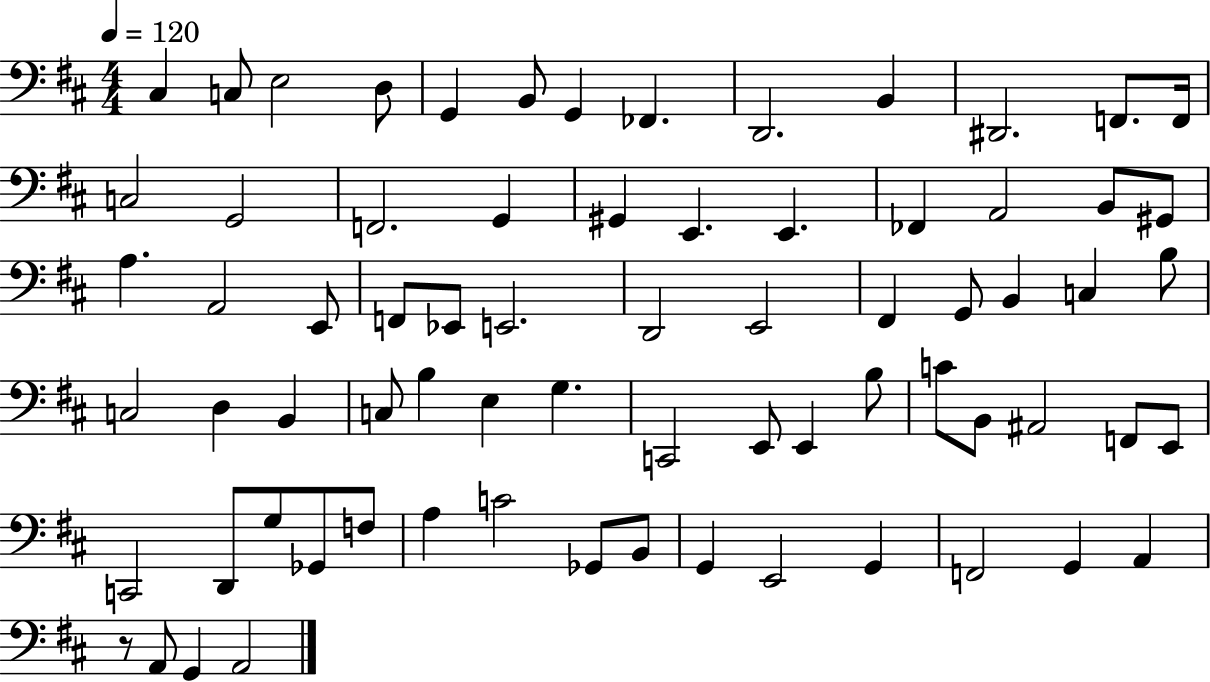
C#3/q C3/e E3/h D3/e G2/q B2/e G2/q Fb2/q. D2/h. B2/q D#2/h. F2/e. F2/s C3/h G2/h F2/h. G2/q G#2/q E2/q. E2/q. Fb2/q A2/h B2/e G#2/e A3/q. A2/h E2/e F2/e Eb2/e E2/h. D2/h E2/h F#2/q G2/e B2/q C3/q B3/e C3/h D3/q B2/q C3/e B3/q E3/q G3/q. C2/h E2/e E2/q B3/e C4/e B2/e A#2/h F2/e E2/e C2/h D2/e G3/e Gb2/e F3/e A3/q C4/h Gb2/e B2/e G2/q E2/h G2/q F2/h G2/q A2/q R/e A2/e G2/q A2/h